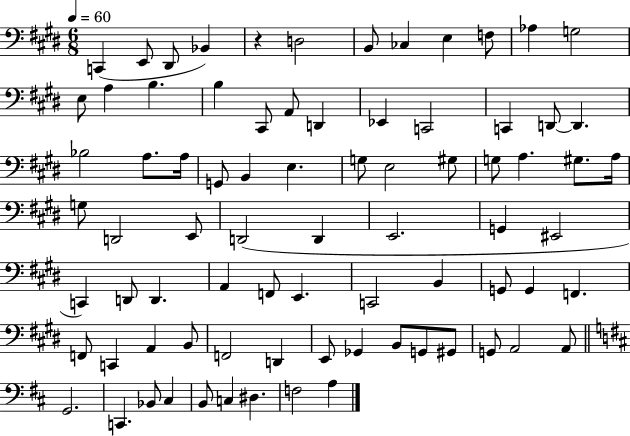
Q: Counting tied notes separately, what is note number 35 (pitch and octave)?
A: G#3